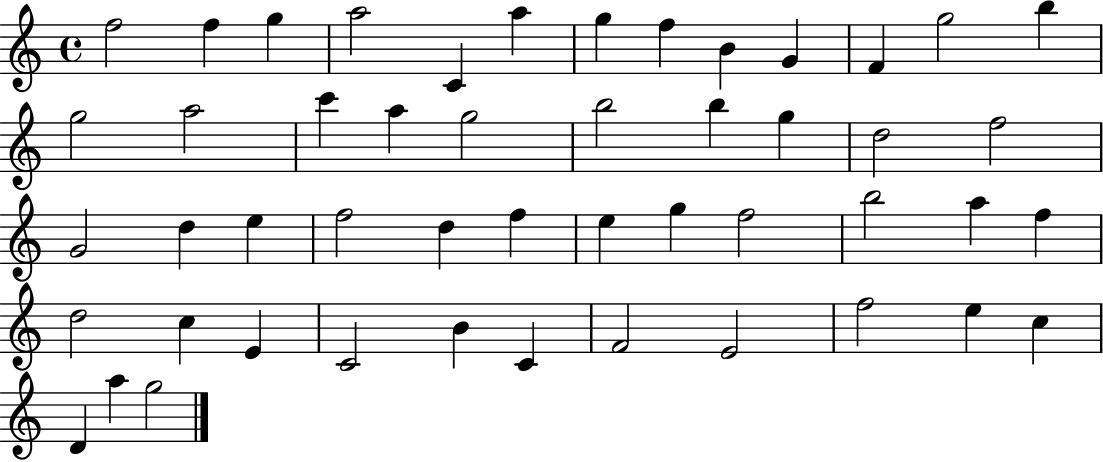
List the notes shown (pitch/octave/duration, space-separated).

F5/h F5/q G5/q A5/h C4/q A5/q G5/q F5/q B4/q G4/q F4/q G5/h B5/q G5/h A5/h C6/q A5/q G5/h B5/h B5/q G5/q D5/h F5/h G4/h D5/q E5/q F5/h D5/q F5/q E5/q G5/q F5/h B5/h A5/q F5/q D5/h C5/q E4/q C4/h B4/q C4/q F4/h E4/h F5/h E5/q C5/q D4/q A5/q G5/h